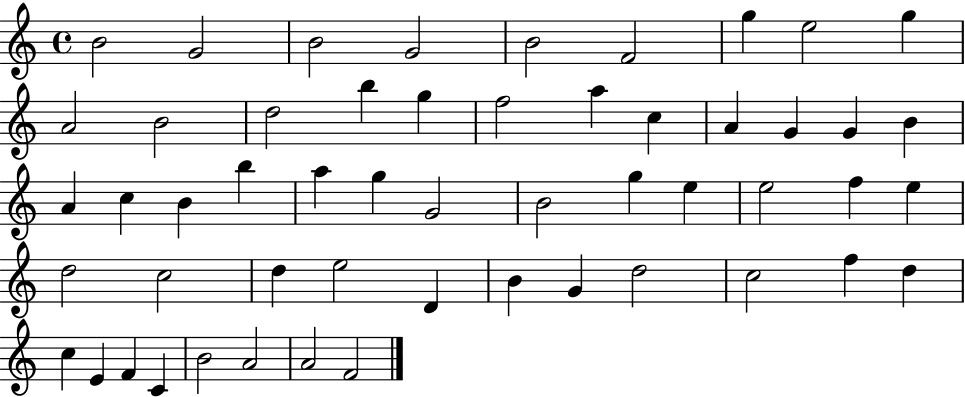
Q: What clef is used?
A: treble